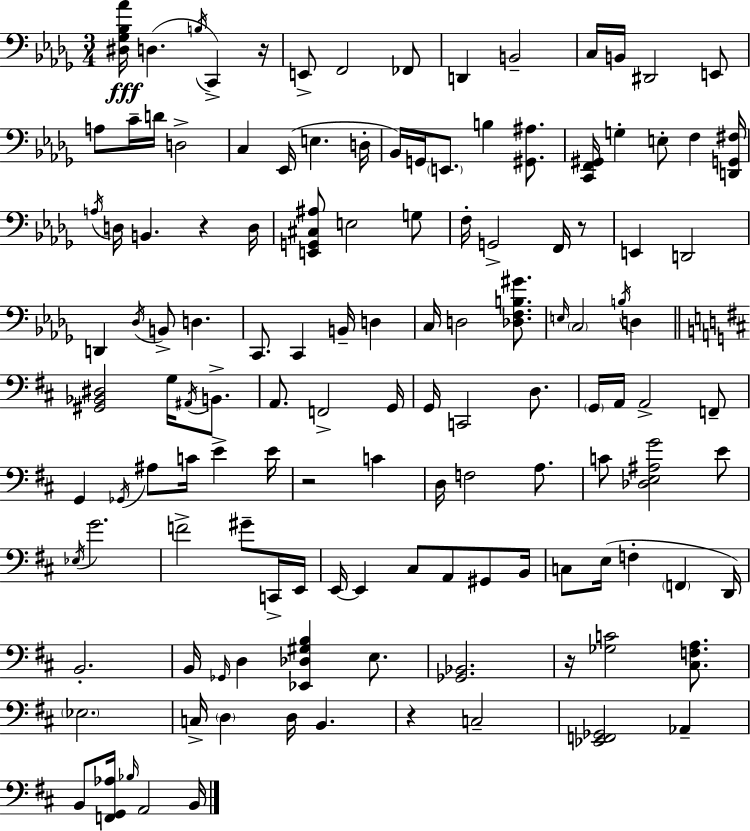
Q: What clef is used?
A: bass